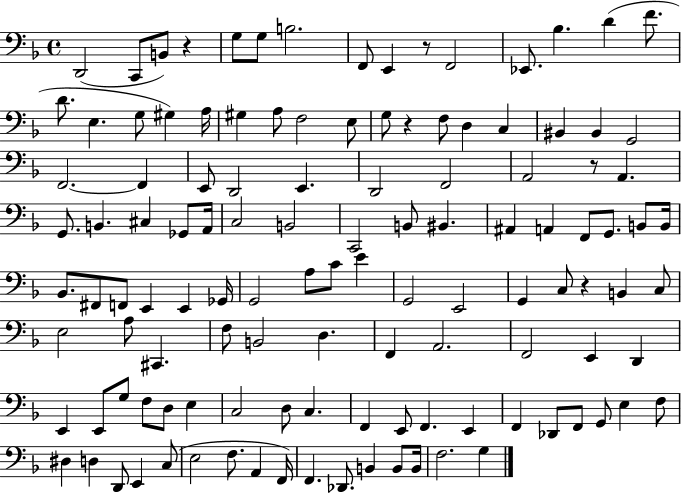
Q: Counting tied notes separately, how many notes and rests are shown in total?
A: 121